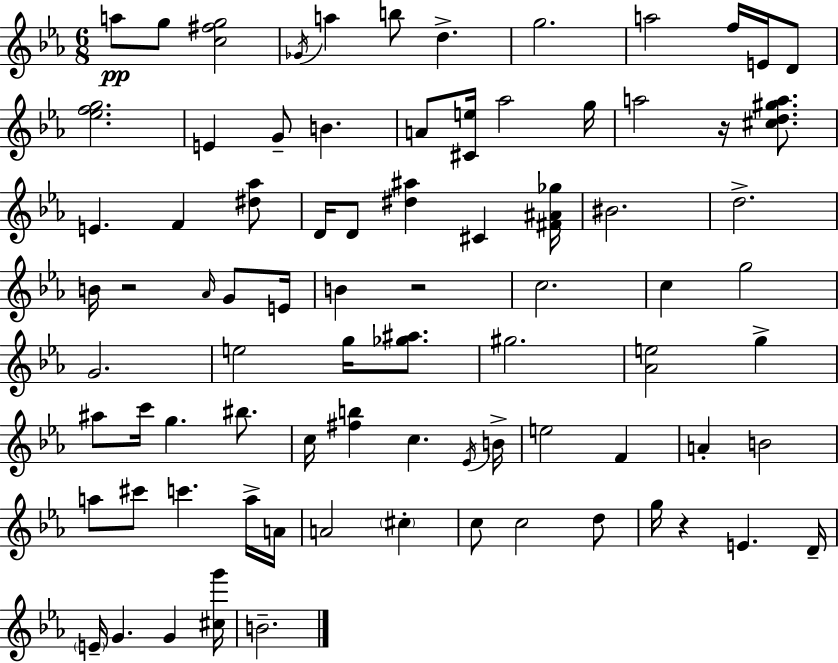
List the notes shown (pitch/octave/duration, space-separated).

A5/e G5/e [C5,F#5,G5]/h {Gb4/s} A5/q B5/e D5/q. G5/h. A5/h F5/s E4/s D4/e [Eb5,F5,G5]/h. E4/q G4/e B4/q. A4/e [C#4,E5]/s Ab5/h G5/s A5/h R/s [C#5,D5,G#5,A5]/e. E4/q. F4/q [D#5,Ab5]/e D4/s D4/e [D#5,A#5]/q C#4/q [F#4,A#4,Gb5]/s B#4/h. D5/h. B4/s R/h {Ab4/s} G4/e E4/s B4/q R/h C5/h. C5/q G5/h G4/h. E5/h G5/s [Gb5,A#5]/e. G#5/h. [Ab4,E5]/h G5/q A#5/e C6/s G5/q. B#5/e. C5/s [F#5,B5]/q C5/q. {Eb4/s} B4/s E5/h F4/q A4/q B4/h A5/e C#6/e C6/q. A5/s A4/s A4/h C#5/q C5/e C5/h D5/e G5/s R/q E4/q. D4/s E4/s G4/q. G4/q [C#5,G6]/s B4/h.